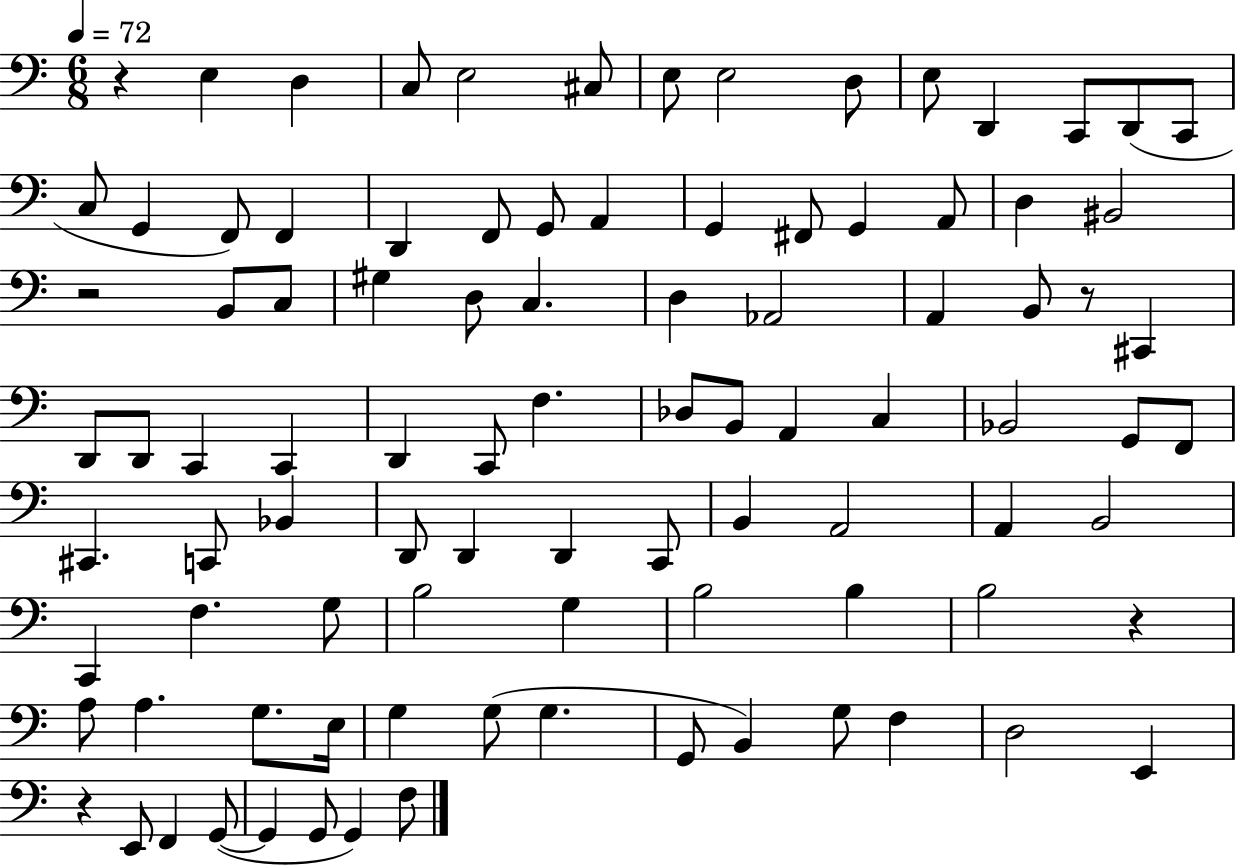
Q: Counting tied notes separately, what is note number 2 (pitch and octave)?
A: D3